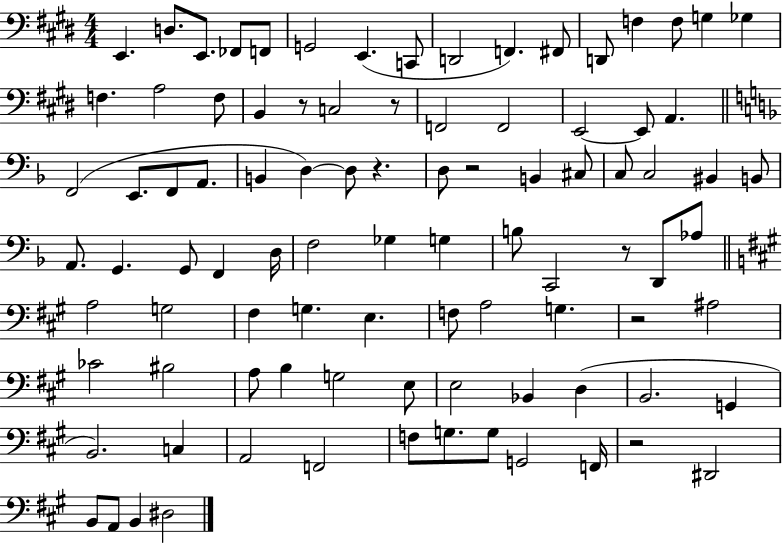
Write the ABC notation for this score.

X:1
T:
M:4/4
L:1/8
K:E clef=bass
E,,3 =D,3/2 E,,3/2 _F,, =F,, | =G,,4 (E,,3 =C,, | =D,,4 =F,,3) ^F,, | =D,, =F,2 =F, =G,2 _G,2 |
=F,3 A,4 =F, | B,,2 z =C,4 z | =F,,4 =F,,4 | E,,4- E,, A,,3 ||
K:Dm clef=bass
(F,,4 E,,3/2 F,, A,,3/2 | =B,,2 D,2-) D, z3 | D, z4 =B,,2 ^C, | C, C,4 ^B,,2 =B,, |
A,,3/2 G,,3 G,, F,,2 D,/2 | F,4 _G,2 =G,2 | =B, C,,4 z D,, _A, ||
K:A clef=bass
A,4 =G,4 | F,2 =G,3 E,3 | =F, A,4 =G,3 | z4 ^A,4 |
_C4 ^B,4 | A, B,2 =G,4 E, | E,4 _B,,2 (D,2 | B,,6 =G,,2 |
B,,6) =C,2 | A,,4 =F,,4 | =F, =G,3/2 =G, =G,,4 =F,,/2 | z4 ^D,,4 |
B,, A,, B,,2 ^D,4 |]